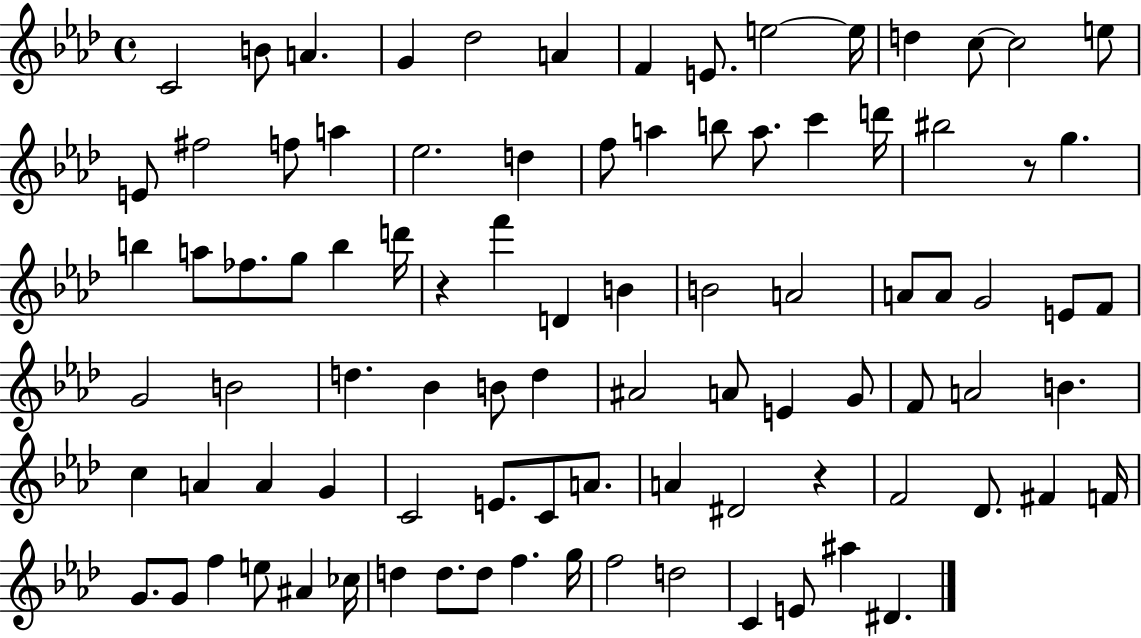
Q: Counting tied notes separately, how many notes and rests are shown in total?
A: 91